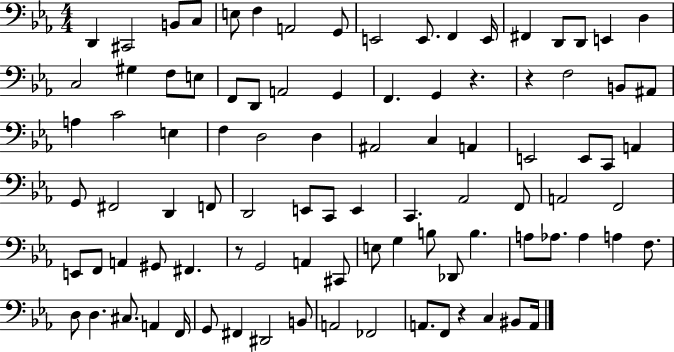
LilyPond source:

{
  \clef bass
  \numericTimeSignature
  \time 4/4
  \key ees \major
  d,4 cis,2 b,8 c8 | e8 f4 a,2 g,8 | e,2 e,8. f,4 e,16 | fis,4 d,8 d,8 e,4 d4 | \break c2 gis4 f8 e8 | f,8 d,8 a,2 g,4 | f,4. g,4 r4. | r4 f2 b,8 ais,8 | \break a4 c'2 e4 | f4 d2 d4 | ais,2 c4 a,4 | e,2 e,8 c,8 a,4 | \break g,8 fis,2 d,4 f,8 | d,2 e,8 c,8 e,4 | c,4. aes,2 f,8 | a,2 f,2 | \break e,8 f,8 a,4 gis,8 fis,4. | r8 g,2 a,4 cis,8 | e8 g4 b8 des,8 b4. | a8 aes8. aes4 a4 f8. | \break d8 d4. cis8. a,4 f,16 | g,8 fis,4 dis,2 b,8 | a,2 fes,2 | a,8. f,8 r4 c4 bis,8 a,16 | \break \bar "|."
}